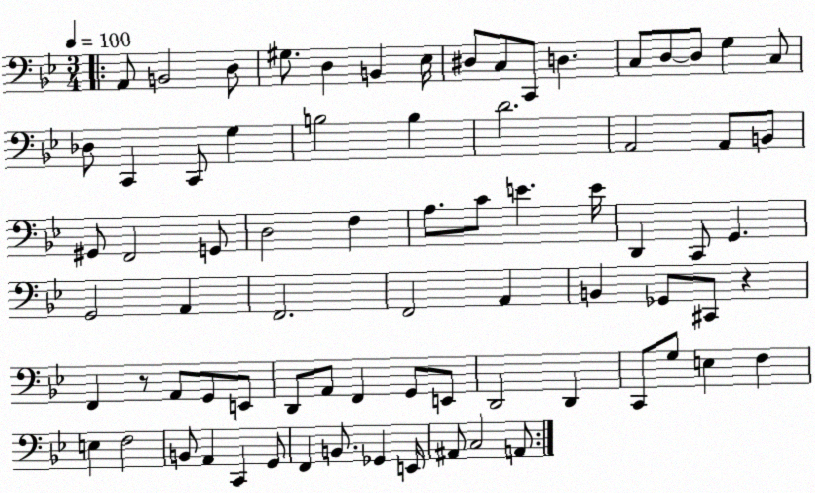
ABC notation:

X:1
T:
M:3/4
L:1/8
Q:1/4=100
K:Bb clef=bass
|: A,, =B,,4 D, | ^G,3/2 D,2 =B,,2 E,/2 | ^D, C, C,, =D,3 | C, D,- D, G,2 C, |
_D, C,,2 C,, G,2 | =B,4 =B,2 | D6 | A,,4 A,, =B,, |
^G,, F,,4 =G,, | D,4 F,2 | A,3/2 C =E3 =E/2 | D,,2 C,, G,,3 |
G,,4 A,,2 | F,,6 | F,,4 A,,2 | =B,,2 _G,, ^C,, z2 |
F,,2 z A,, G,, =E,, | D,, A,, F,,2 G,, =E,, | D,,4 D,,2 | C,, G, =E,2 F,2 |
=E,2 F,4 | =B,, A,,2 C,,2 G,, | F,,2 =B,,3/2 _G,,2 =E,,/2 | ^A,, C,4 =A,, :|